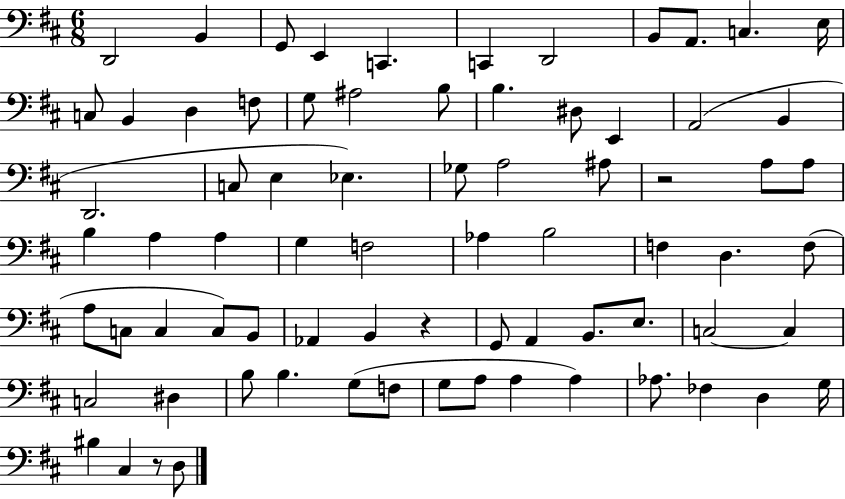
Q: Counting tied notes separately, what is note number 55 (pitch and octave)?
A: C3